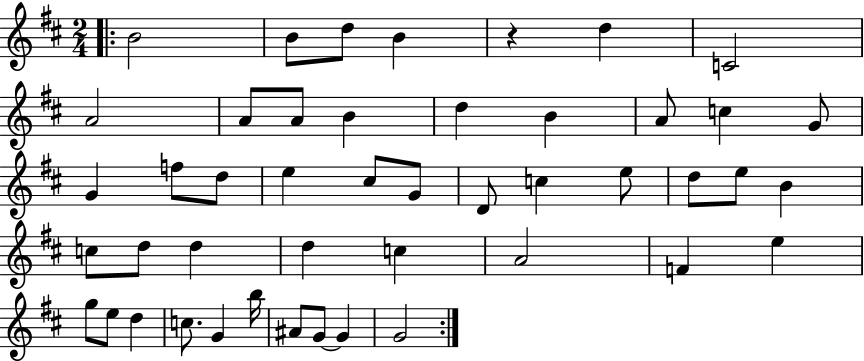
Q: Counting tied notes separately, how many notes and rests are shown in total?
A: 46